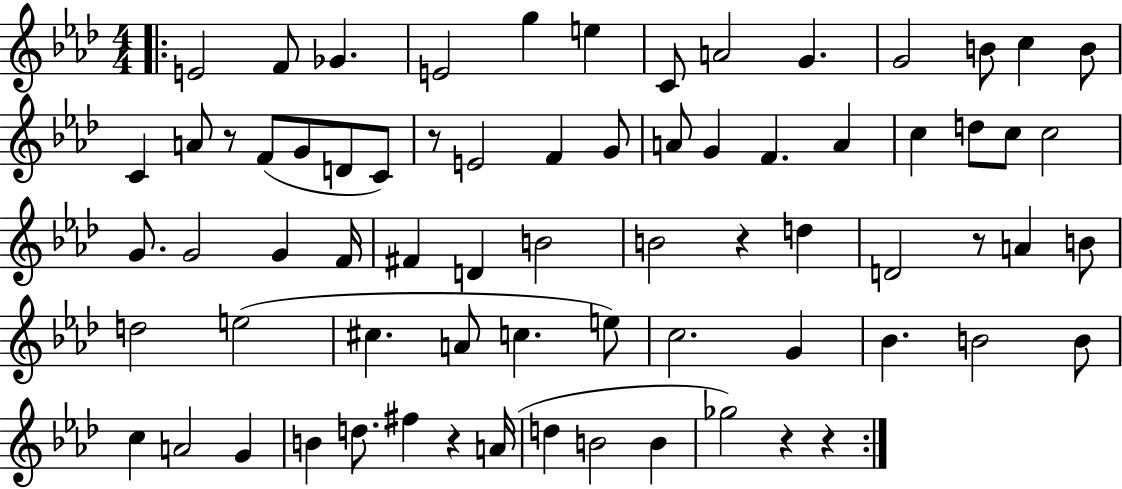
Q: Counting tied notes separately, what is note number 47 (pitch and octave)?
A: C5